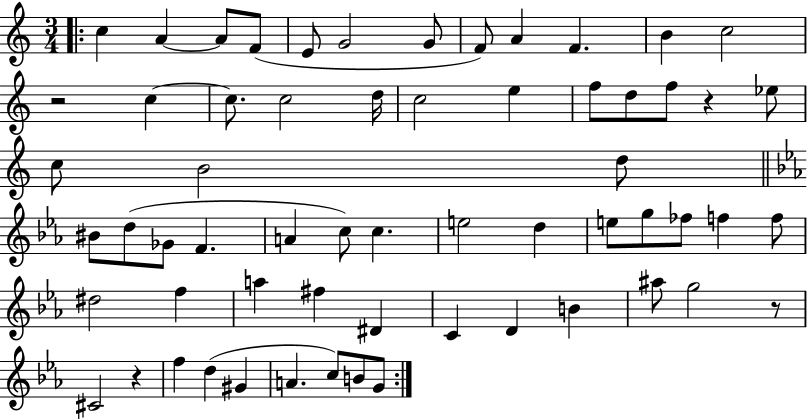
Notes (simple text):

C5/q A4/q A4/e F4/e E4/e G4/h G4/e F4/e A4/q F4/q. B4/q C5/h R/h C5/q C5/e. C5/h D5/s C5/h E5/q F5/e D5/e F5/e R/q Eb5/e C5/e B4/h D5/e B#4/e D5/e Gb4/e F4/q. A4/q C5/e C5/q. E5/h D5/q E5/e G5/e Fb5/e F5/q F5/e D#5/h F5/q A5/q F#5/q D#4/q C4/q D4/q B4/q A#5/e G5/h R/e C#4/h R/q F5/q D5/q G#4/q A4/q. C5/e B4/e G4/e